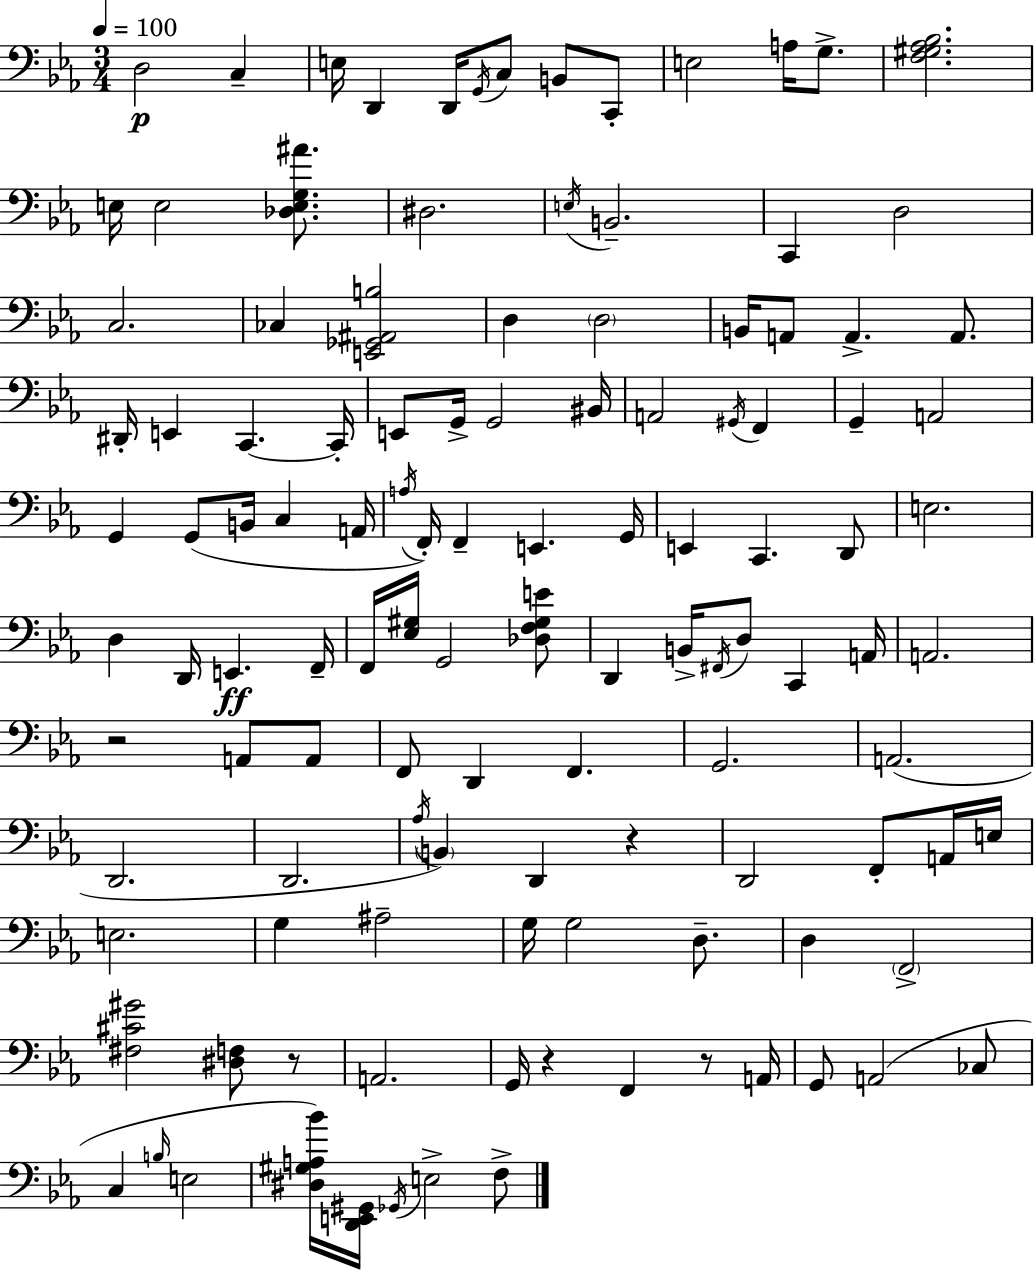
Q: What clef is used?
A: bass